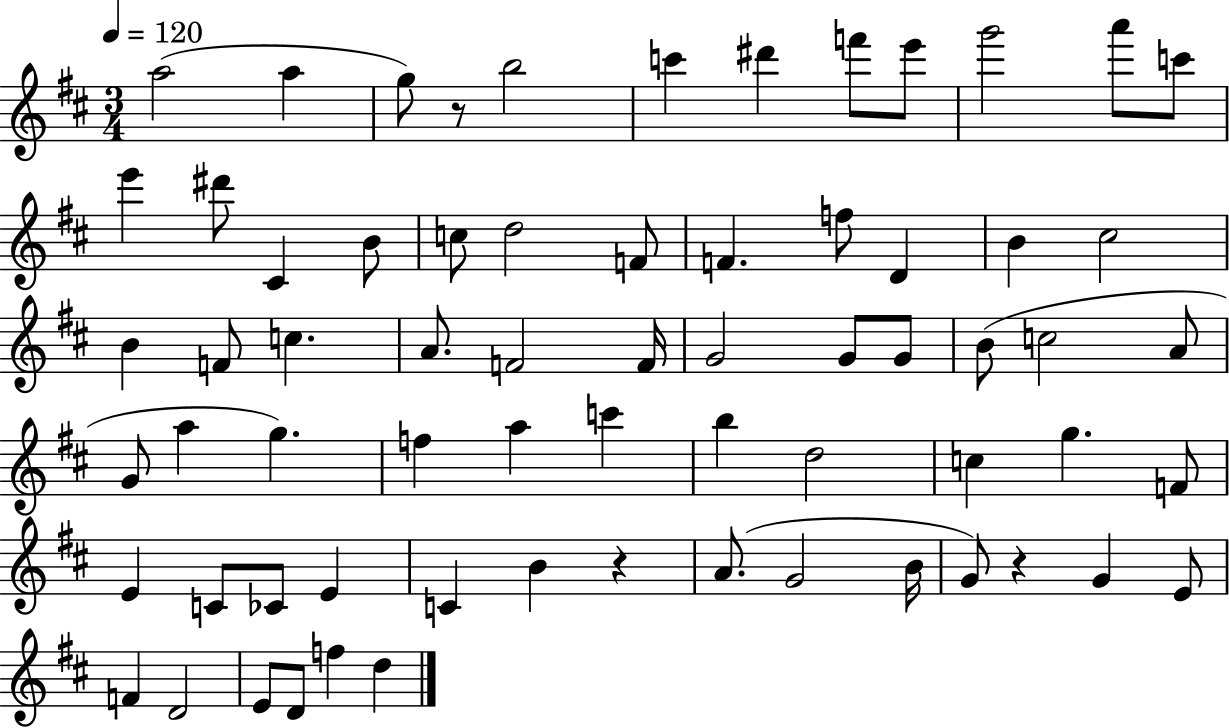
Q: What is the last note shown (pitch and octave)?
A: D5